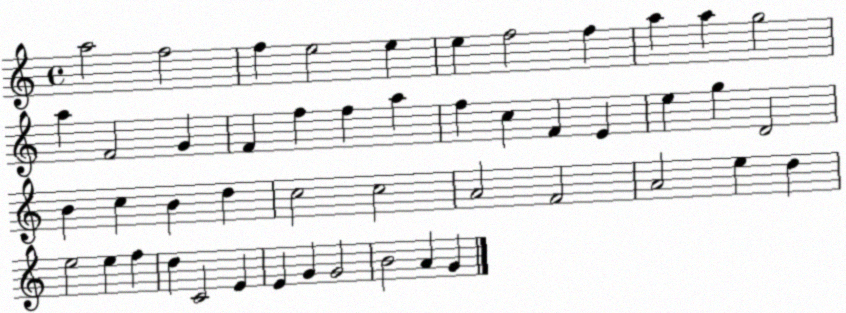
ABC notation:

X:1
T:
M:C
L:1/8
K:C
a4 f4 | f2 e4 e2 | e2 f4 f2 | a2 a2 g4 |
a2 F4 G2 | F2 f2 f2 a2 | f2 c2 F2 E2 | e2 g2 D4 |
B2 c2 B2 d2 | c4 c4 | A4 F4 | A4 e2 d2 |
e4 e2 f2 | d2 C4 E2 | E2 G2 G4 | B4 A2 G2 |]